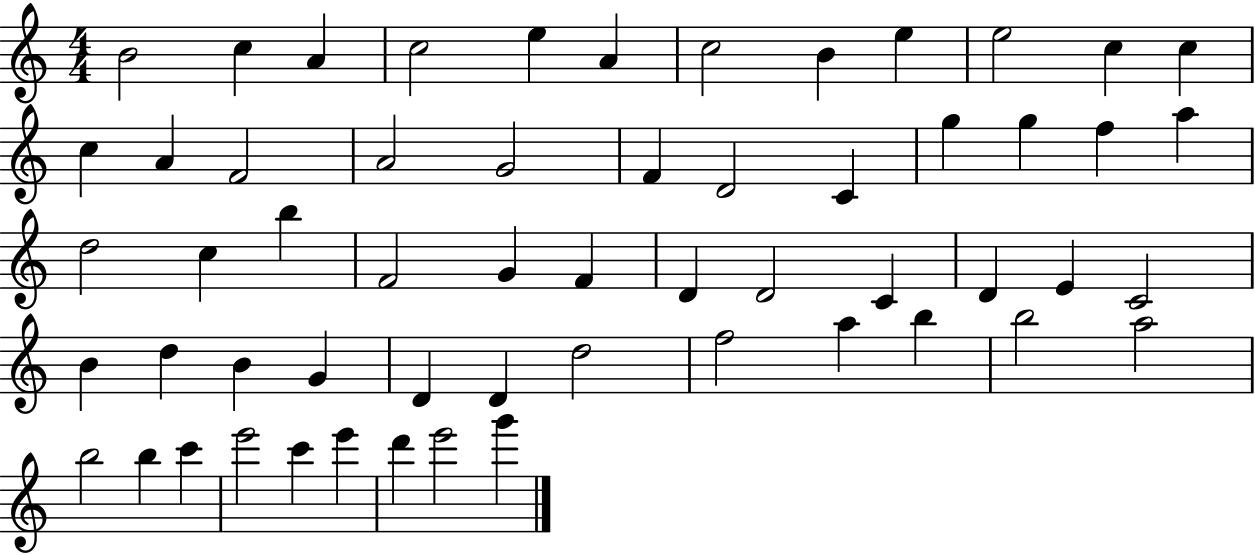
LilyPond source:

{
  \clef treble
  \numericTimeSignature
  \time 4/4
  \key c \major
  b'2 c''4 a'4 | c''2 e''4 a'4 | c''2 b'4 e''4 | e''2 c''4 c''4 | \break c''4 a'4 f'2 | a'2 g'2 | f'4 d'2 c'4 | g''4 g''4 f''4 a''4 | \break d''2 c''4 b''4 | f'2 g'4 f'4 | d'4 d'2 c'4 | d'4 e'4 c'2 | \break b'4 d''4 b'4 g'4 | d'4 d'4 d''2 | f''2 a''4 b''4 | b''2 a''2 | \break b''2 b''4 c'''4 | e'''2 c'''4 e'''4 | d'''4 e'''2 g'''4 | \bar "|."
}